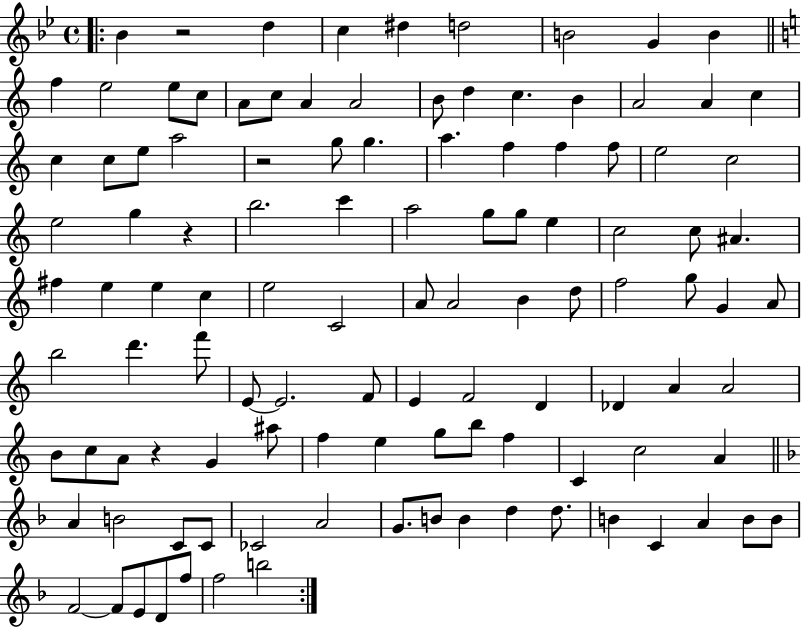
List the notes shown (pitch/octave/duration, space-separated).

Bb4/q R/h D5/q C5/q D#5/q D5/h B4/h G4/q B4/q F5/q E5/h E5/e C5/e A4/e C5/e A4/q A4/h B4/e D5/q C5/q. B4/q A4/h A4/q C5/q C5/q C5/e E5/e A5/h R/h G5/e G5/q. A5/q. F5/q F5/q F5/e E5/h C5/h E5/h G5/q R/q B5/h. C6/q A5/h G5/e G5/e E5/q C5/h C5/e A#4/q. F#5/q E5/q E5/q C5/q E5/h C4/h A4/e A4/h B4/q D5/e F5/h G5/e G4/q A4/e B5/h D6/q. F6/e E4/e E4/h. F4/e E4/q F4/h D4/q Db4/q A4/q A4/h B4/e C5/e A4/e R/q G4/q A#5/e F5/q E5/q G5/e B5/e F5/q C4/q C5/h A4/q A4/q B4/h C4/e C4/e Cb4/h A4/h G4/e. B4/e B4/q D5/q D5/e. B4/q C4/q A4/q B4/e B4/e F4/h F4/e E4/e D4/e F5/e F5/h B5/h